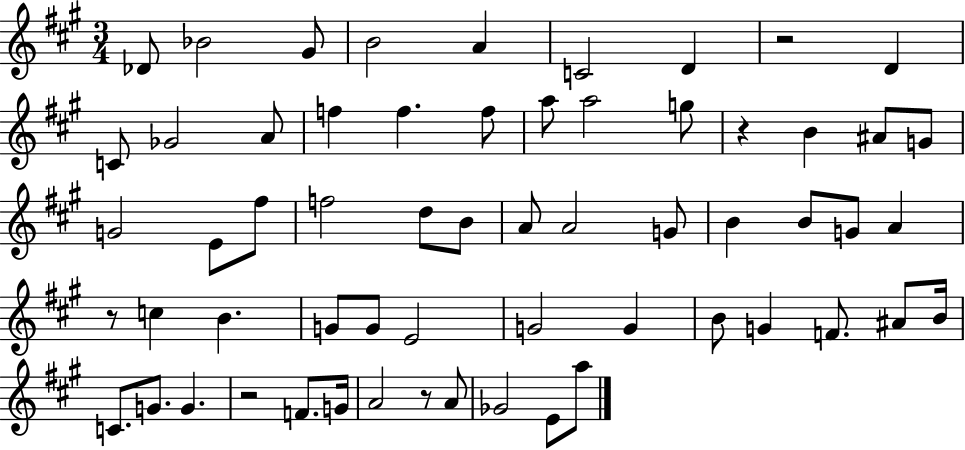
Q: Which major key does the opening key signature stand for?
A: A major